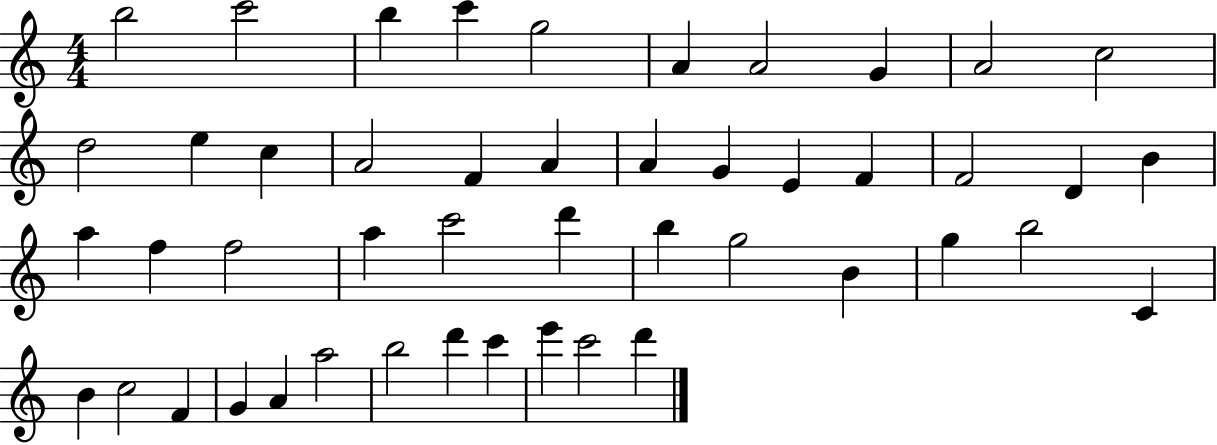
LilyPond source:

{
  \clef treble
  \numericTimeSignature
  \time 4/4
  \key c \major
  b''2 c'''2 | b''4 c'''4 g''2 | a'4 a'2 g'4 | a'2 c''2 | \break d''2 e''4 c''4 | a'2 f'4 a'4 | a'4 g'4 e'4 f'4 | f'2 d'4 b'4 | \break a''4 f''4 f''2 | a''4 c'''2 d'''4 | b''4 g''2 b'4 | g''4 b''2 c'4 | \break b'4 c''2 f'4 | g'4 a'4 a''2 | b''2 d'''4 c'''4 | e'''4 c'''2 d'''4 | \break \bar "|."
}